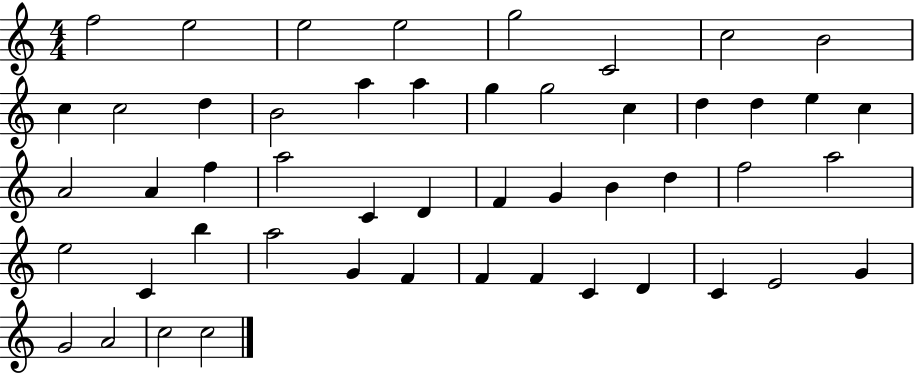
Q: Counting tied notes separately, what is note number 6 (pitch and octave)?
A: C4